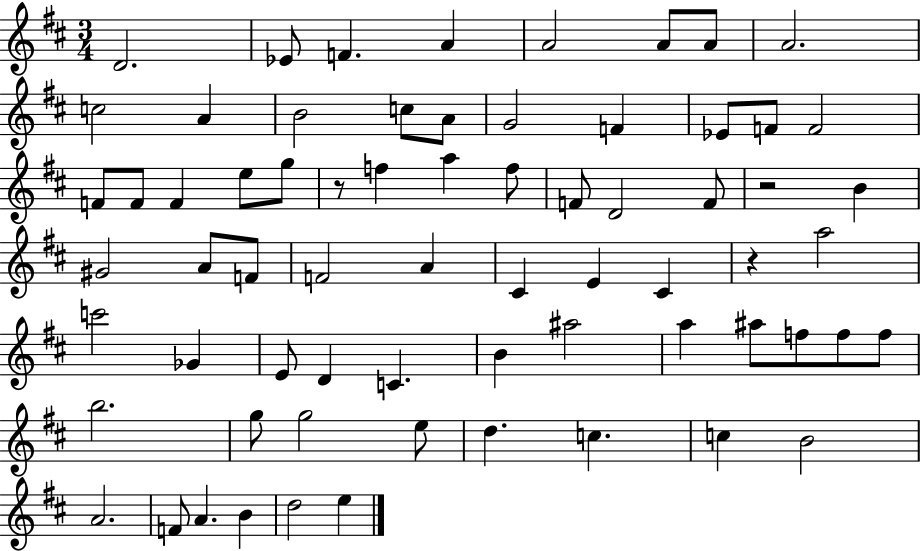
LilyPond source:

{
  \clef treble
  \numericTimeSignature
  \time 3/4
  \key d \major
  d'2. | ees'8 f'4. a'4 | a'2 a'8 a'8 | a'2. | \break c''2 a'4 | b'2 c''8 a'8 | g'2 f'4 | ees'8 f'8 f'2 | \break f'8 f'8 f'4 e''8 g''8 | r8 f''4 a''4 f''8 | f'8 d'2 f'8 | r2 b'4 | \break gis'2 a'8 f'8 | f'2 a'4 | cis'4 e'4 cis'4 | r4 a''2 | \break c'''2 ges'4 | e'8 d'4 c'4. | b'4 ais''2 | a''4 ais''8 f''8 f''8 f''8 | \break b''2. | g''8 g''2 e''8 | d''4. c''4. | c''4 b'2 | \break a'2. | f'8 a'4. b'4 | d''2 e''4 | \bar "|."
}